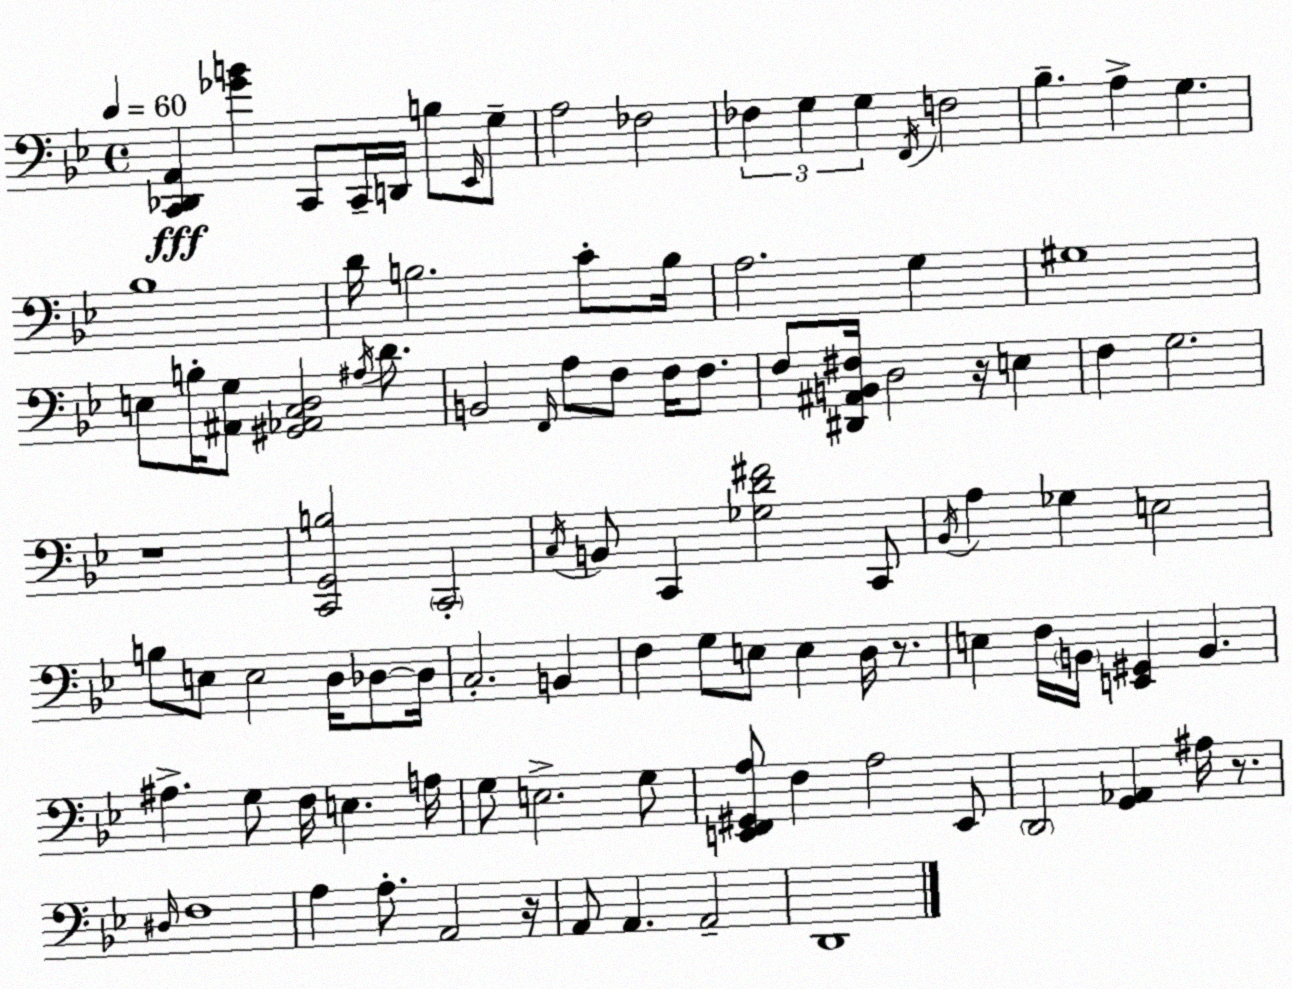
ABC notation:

X:1
T:
M:C
L:1/8
Q:1/4=60
K:Bb clef=bass
!fff![C,,_D,,A,,]2 [_G=B]2 C,, !tenuto!C,,/2 =D,,/2 =B, {E,,/2} !tenuto!=G, | A,4 _F,4 | (3_F,2 G,2 G,2 {/=F,,/2} =F,4 | !tenuto!B,3 !accent!A,2 G,3 |
B,8 | D/2 =B,6 .C =B,/2 | A,6 G,2 | ^G,8 |
=E, .=B,/2 [^A,,G,] [^G,,_A,,C,D,]4 {/^A,/2} D3/2 | =B,,4 {F,,/2} A, F, F,/2 F,3/2 | F, [^D,,^A,,=B,,^F,]/2 =D,4 z/2 =E,2 | F,2 G,6 |
z8 | [C,,G,,=B,]4 .C,,4 | {/C,/2} =B,, C,,2 [_G,D^F]4 C,, | {/B,,/2} A,2 _G,2 =E,4 |
=B, =E, =E,4 D,/2 _D,- _D,/2 | .C,6 =B,,2 | F,2 G, =E, =E,2 D,/2 z3/2 | =E,2 F,/2 =B,,/2 [=E,,^G,,]2 =B,,3 |
!accent!^A,3 G, F,/2 =E,3 =A,/2 | G, !accent!=E,6 G, | [=E,,F,,^G,,A,] F,2 A,4 =E,, | D,,4 [G,,_A,,]2 ^A,/2 z3/2 |
{^D,/2} F,8 | A,2 .A,3/2 A,,4 z/2 | A,, A,,3 !tenuto!A,,4 | D,,8 |]